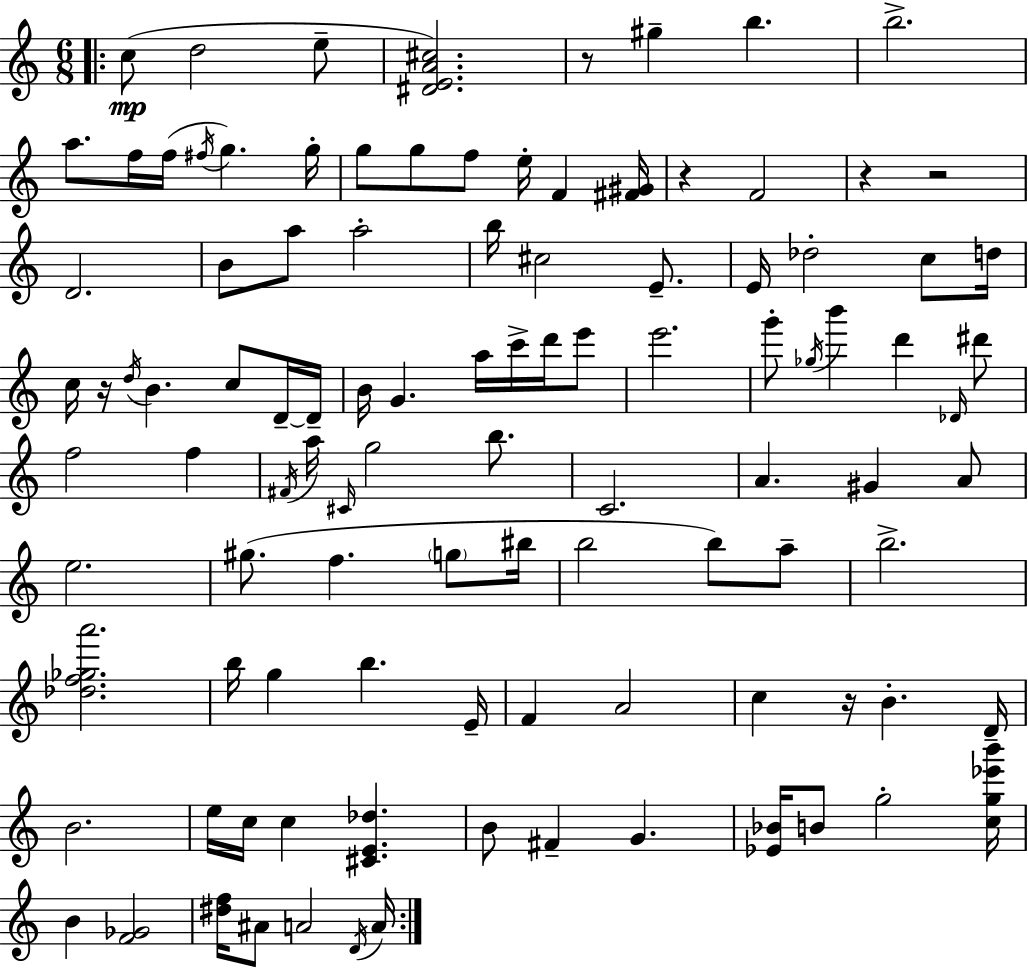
C5/e D5/h E5/e [D#4,E4,A4,C#5]/h. R/e G#5/q B5/q. B5/h. A5/e. F5/s F5/s {F#5/s} G5/q. G5/s G5/e G5/e F5/e E5/s F4/q [F#4,G#4]/s R/q F4/h R/q R/h D4/h. B4/e A5/e A5/h B5/s C#5/h E4/e. E4/s Db5/h C5/e D5/s C5/s R/s {D5/s} B4/q. C5/e D4/s D4/s B4/s G4/q. A5/s C6/s D6/s E6/e E6/h. G6/e {Gb5/s} B6/q D6/q {Db4/s} D#6/e F5/h F5/q {F#4/s} A5/s {C#4/s} G5/h B5/e. C4/h. A4/q. G#4/q A4/e E5/h. G#5/e. F5/q. G5/e B#5/s B5/h B5/e A5/e B5/h. [Db5,F5,Gb5,A6]/h. B5/s G5/q B5/q. E4/s F4/q A4/h C5/q R/s B4/q. D4/s B4/h. E5/s C5/s C5/q [C#4,E4,Db5]/q. B4/e F#4/q G4/q. [Eb4,Bb4]/s B4/e G5/h [C5,G5,Eb6,B6]/s B4/q [F4,Gb4]/h [D#5,F5]/s A#4/e A4/h {D4/s} A4/s